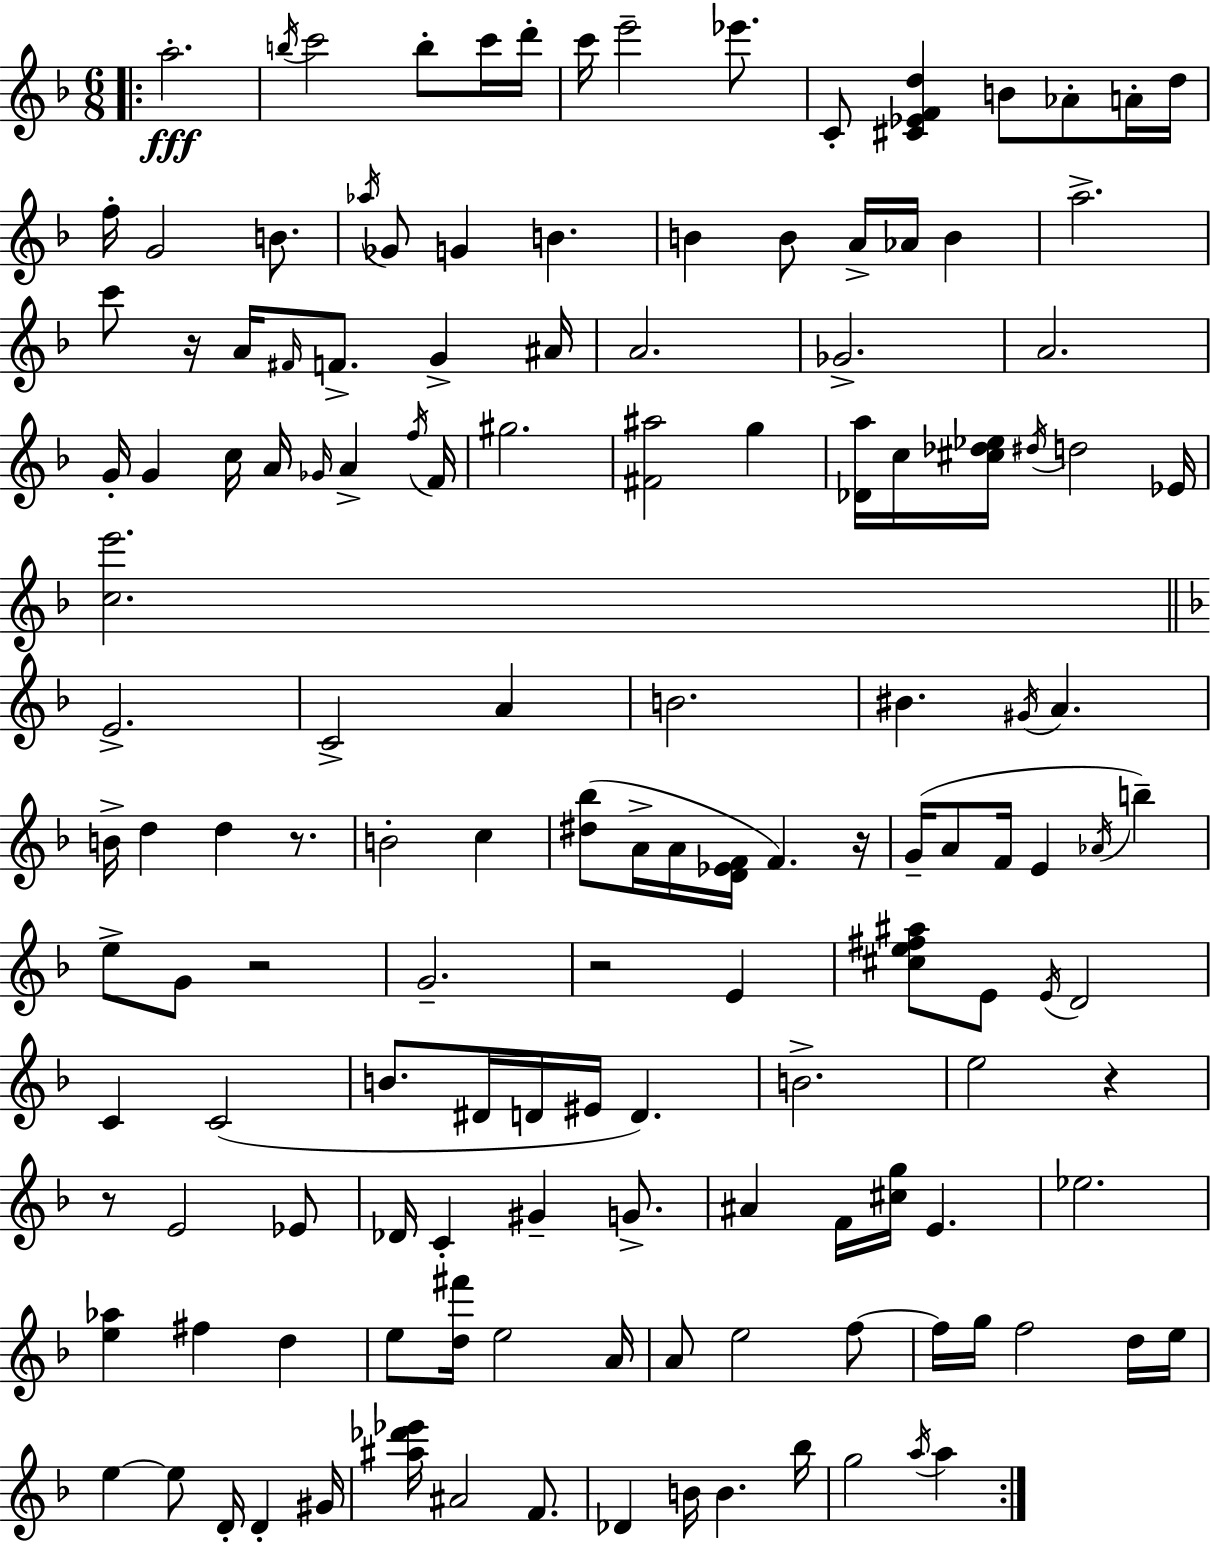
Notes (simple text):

A5/h. {B5/s} C6/h B5/e C6/s D6/s C6/s E6/h Eb6/e. C4/e [C#4,Eb4,F4,D5]/q B4/e Ab4/e A4/s D5/s F5/s G4/h B4/e. {Ab5/s} Gb4/e G4/q B4/q. B4/q B4/e A4/s Ab4/s B4/q A5/h. C6/e R/s A4/s {F#4/s} F4/e. G4/q A#4/s A4/h. Gb4/h. A4/h. G4/s G4/q C5/s A4/s {Gb4/s} A4/q {F5/s} F4/s G#5/h. [F#4,A#5]/h G5/q [Db4,A5]/s C5/s [C#5,Db5,Eb5]/s {D#5/s} D5/h Eb4/s [C5,E6]/h. E4/h. C4/h A4/q B4/h. B#4/q. {G#4/s} A4/q. B4/s D5/q D5/q R/e. B4/h C5/q [D#5,Bb5]/e A4/s A4/s [D4,Eb4,F4]/s F4/q. R/s G4/s A4/e F4/s E4/q {Ab4/s} B5/q E5/e G4/e R/h G4/h. R/h E4/q [C#5,E5,F#5,A#5]/e E4/e {E4/s} D4/h C4/q C4/h B4/e. D#4/s D4/s E#4/s D4/q. B4/h. E5/h R/q R/e E4/h Eb4/e Db4/s C4/q G#4/q G4/e. A#4/q F4/s [C#5,G5]/s E4/q. Eb5/h. [E5,Ab5]/q F#5/q D5/q E5/e [D5,F#6]/s E5/h A4/s A4/e E5/h F5/e F5/s G5/s F5/h D5/s E5/s E5/q E5/e D4/s D4/q G#4/s [A#5,Db6,Eb6]/s A#4/h F4/e. Db4/q B4/s B4/q. Bb5/s G5/h {A5/s} A5/q